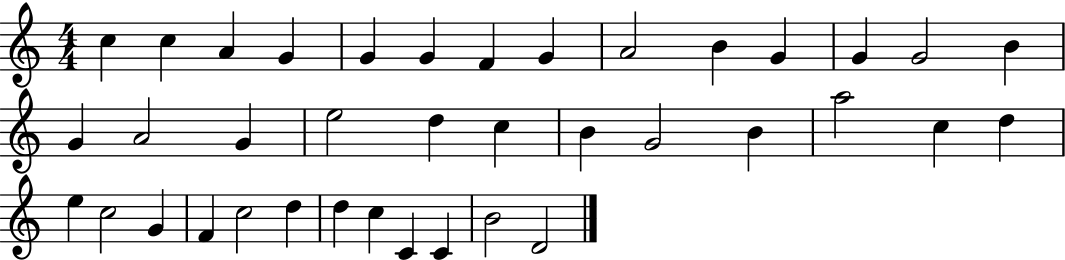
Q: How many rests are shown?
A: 0